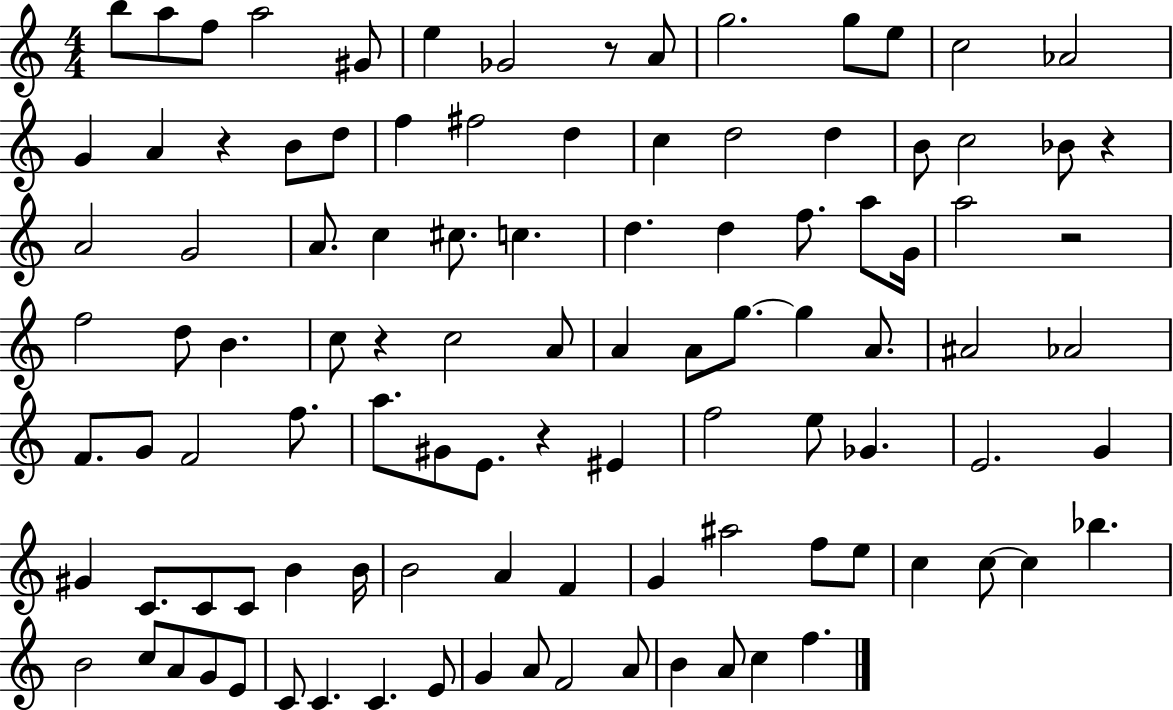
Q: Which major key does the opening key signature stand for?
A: C major